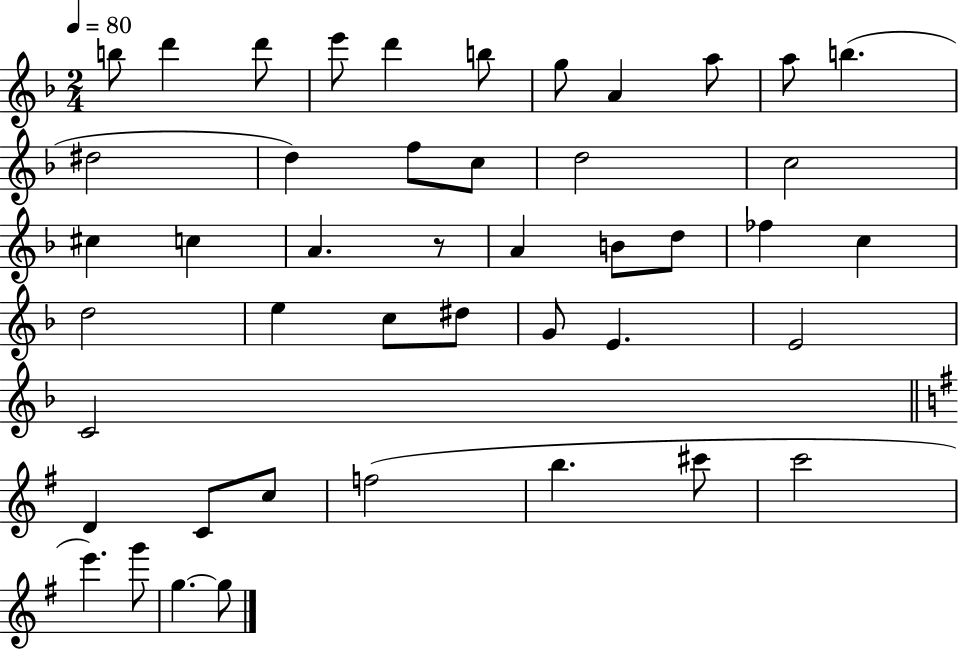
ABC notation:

X:1
T:
M:2/4
L:1/8
Q:1/4=80
K:F
=b d'2 d' | e' d'2 =b | g A2 a | a (=b3 |
^d4 | d2) f c | d4 | c4 |
^c2 =c2 | A3 z | A2 =B d | _f2 c2 |
d4 | e2 c ^d | G E3 | E4 |
C4 ||
K:Em
D2 C c | (=f4 | b3 ^c' | c'4 |
e'3) g' | g3- g |]